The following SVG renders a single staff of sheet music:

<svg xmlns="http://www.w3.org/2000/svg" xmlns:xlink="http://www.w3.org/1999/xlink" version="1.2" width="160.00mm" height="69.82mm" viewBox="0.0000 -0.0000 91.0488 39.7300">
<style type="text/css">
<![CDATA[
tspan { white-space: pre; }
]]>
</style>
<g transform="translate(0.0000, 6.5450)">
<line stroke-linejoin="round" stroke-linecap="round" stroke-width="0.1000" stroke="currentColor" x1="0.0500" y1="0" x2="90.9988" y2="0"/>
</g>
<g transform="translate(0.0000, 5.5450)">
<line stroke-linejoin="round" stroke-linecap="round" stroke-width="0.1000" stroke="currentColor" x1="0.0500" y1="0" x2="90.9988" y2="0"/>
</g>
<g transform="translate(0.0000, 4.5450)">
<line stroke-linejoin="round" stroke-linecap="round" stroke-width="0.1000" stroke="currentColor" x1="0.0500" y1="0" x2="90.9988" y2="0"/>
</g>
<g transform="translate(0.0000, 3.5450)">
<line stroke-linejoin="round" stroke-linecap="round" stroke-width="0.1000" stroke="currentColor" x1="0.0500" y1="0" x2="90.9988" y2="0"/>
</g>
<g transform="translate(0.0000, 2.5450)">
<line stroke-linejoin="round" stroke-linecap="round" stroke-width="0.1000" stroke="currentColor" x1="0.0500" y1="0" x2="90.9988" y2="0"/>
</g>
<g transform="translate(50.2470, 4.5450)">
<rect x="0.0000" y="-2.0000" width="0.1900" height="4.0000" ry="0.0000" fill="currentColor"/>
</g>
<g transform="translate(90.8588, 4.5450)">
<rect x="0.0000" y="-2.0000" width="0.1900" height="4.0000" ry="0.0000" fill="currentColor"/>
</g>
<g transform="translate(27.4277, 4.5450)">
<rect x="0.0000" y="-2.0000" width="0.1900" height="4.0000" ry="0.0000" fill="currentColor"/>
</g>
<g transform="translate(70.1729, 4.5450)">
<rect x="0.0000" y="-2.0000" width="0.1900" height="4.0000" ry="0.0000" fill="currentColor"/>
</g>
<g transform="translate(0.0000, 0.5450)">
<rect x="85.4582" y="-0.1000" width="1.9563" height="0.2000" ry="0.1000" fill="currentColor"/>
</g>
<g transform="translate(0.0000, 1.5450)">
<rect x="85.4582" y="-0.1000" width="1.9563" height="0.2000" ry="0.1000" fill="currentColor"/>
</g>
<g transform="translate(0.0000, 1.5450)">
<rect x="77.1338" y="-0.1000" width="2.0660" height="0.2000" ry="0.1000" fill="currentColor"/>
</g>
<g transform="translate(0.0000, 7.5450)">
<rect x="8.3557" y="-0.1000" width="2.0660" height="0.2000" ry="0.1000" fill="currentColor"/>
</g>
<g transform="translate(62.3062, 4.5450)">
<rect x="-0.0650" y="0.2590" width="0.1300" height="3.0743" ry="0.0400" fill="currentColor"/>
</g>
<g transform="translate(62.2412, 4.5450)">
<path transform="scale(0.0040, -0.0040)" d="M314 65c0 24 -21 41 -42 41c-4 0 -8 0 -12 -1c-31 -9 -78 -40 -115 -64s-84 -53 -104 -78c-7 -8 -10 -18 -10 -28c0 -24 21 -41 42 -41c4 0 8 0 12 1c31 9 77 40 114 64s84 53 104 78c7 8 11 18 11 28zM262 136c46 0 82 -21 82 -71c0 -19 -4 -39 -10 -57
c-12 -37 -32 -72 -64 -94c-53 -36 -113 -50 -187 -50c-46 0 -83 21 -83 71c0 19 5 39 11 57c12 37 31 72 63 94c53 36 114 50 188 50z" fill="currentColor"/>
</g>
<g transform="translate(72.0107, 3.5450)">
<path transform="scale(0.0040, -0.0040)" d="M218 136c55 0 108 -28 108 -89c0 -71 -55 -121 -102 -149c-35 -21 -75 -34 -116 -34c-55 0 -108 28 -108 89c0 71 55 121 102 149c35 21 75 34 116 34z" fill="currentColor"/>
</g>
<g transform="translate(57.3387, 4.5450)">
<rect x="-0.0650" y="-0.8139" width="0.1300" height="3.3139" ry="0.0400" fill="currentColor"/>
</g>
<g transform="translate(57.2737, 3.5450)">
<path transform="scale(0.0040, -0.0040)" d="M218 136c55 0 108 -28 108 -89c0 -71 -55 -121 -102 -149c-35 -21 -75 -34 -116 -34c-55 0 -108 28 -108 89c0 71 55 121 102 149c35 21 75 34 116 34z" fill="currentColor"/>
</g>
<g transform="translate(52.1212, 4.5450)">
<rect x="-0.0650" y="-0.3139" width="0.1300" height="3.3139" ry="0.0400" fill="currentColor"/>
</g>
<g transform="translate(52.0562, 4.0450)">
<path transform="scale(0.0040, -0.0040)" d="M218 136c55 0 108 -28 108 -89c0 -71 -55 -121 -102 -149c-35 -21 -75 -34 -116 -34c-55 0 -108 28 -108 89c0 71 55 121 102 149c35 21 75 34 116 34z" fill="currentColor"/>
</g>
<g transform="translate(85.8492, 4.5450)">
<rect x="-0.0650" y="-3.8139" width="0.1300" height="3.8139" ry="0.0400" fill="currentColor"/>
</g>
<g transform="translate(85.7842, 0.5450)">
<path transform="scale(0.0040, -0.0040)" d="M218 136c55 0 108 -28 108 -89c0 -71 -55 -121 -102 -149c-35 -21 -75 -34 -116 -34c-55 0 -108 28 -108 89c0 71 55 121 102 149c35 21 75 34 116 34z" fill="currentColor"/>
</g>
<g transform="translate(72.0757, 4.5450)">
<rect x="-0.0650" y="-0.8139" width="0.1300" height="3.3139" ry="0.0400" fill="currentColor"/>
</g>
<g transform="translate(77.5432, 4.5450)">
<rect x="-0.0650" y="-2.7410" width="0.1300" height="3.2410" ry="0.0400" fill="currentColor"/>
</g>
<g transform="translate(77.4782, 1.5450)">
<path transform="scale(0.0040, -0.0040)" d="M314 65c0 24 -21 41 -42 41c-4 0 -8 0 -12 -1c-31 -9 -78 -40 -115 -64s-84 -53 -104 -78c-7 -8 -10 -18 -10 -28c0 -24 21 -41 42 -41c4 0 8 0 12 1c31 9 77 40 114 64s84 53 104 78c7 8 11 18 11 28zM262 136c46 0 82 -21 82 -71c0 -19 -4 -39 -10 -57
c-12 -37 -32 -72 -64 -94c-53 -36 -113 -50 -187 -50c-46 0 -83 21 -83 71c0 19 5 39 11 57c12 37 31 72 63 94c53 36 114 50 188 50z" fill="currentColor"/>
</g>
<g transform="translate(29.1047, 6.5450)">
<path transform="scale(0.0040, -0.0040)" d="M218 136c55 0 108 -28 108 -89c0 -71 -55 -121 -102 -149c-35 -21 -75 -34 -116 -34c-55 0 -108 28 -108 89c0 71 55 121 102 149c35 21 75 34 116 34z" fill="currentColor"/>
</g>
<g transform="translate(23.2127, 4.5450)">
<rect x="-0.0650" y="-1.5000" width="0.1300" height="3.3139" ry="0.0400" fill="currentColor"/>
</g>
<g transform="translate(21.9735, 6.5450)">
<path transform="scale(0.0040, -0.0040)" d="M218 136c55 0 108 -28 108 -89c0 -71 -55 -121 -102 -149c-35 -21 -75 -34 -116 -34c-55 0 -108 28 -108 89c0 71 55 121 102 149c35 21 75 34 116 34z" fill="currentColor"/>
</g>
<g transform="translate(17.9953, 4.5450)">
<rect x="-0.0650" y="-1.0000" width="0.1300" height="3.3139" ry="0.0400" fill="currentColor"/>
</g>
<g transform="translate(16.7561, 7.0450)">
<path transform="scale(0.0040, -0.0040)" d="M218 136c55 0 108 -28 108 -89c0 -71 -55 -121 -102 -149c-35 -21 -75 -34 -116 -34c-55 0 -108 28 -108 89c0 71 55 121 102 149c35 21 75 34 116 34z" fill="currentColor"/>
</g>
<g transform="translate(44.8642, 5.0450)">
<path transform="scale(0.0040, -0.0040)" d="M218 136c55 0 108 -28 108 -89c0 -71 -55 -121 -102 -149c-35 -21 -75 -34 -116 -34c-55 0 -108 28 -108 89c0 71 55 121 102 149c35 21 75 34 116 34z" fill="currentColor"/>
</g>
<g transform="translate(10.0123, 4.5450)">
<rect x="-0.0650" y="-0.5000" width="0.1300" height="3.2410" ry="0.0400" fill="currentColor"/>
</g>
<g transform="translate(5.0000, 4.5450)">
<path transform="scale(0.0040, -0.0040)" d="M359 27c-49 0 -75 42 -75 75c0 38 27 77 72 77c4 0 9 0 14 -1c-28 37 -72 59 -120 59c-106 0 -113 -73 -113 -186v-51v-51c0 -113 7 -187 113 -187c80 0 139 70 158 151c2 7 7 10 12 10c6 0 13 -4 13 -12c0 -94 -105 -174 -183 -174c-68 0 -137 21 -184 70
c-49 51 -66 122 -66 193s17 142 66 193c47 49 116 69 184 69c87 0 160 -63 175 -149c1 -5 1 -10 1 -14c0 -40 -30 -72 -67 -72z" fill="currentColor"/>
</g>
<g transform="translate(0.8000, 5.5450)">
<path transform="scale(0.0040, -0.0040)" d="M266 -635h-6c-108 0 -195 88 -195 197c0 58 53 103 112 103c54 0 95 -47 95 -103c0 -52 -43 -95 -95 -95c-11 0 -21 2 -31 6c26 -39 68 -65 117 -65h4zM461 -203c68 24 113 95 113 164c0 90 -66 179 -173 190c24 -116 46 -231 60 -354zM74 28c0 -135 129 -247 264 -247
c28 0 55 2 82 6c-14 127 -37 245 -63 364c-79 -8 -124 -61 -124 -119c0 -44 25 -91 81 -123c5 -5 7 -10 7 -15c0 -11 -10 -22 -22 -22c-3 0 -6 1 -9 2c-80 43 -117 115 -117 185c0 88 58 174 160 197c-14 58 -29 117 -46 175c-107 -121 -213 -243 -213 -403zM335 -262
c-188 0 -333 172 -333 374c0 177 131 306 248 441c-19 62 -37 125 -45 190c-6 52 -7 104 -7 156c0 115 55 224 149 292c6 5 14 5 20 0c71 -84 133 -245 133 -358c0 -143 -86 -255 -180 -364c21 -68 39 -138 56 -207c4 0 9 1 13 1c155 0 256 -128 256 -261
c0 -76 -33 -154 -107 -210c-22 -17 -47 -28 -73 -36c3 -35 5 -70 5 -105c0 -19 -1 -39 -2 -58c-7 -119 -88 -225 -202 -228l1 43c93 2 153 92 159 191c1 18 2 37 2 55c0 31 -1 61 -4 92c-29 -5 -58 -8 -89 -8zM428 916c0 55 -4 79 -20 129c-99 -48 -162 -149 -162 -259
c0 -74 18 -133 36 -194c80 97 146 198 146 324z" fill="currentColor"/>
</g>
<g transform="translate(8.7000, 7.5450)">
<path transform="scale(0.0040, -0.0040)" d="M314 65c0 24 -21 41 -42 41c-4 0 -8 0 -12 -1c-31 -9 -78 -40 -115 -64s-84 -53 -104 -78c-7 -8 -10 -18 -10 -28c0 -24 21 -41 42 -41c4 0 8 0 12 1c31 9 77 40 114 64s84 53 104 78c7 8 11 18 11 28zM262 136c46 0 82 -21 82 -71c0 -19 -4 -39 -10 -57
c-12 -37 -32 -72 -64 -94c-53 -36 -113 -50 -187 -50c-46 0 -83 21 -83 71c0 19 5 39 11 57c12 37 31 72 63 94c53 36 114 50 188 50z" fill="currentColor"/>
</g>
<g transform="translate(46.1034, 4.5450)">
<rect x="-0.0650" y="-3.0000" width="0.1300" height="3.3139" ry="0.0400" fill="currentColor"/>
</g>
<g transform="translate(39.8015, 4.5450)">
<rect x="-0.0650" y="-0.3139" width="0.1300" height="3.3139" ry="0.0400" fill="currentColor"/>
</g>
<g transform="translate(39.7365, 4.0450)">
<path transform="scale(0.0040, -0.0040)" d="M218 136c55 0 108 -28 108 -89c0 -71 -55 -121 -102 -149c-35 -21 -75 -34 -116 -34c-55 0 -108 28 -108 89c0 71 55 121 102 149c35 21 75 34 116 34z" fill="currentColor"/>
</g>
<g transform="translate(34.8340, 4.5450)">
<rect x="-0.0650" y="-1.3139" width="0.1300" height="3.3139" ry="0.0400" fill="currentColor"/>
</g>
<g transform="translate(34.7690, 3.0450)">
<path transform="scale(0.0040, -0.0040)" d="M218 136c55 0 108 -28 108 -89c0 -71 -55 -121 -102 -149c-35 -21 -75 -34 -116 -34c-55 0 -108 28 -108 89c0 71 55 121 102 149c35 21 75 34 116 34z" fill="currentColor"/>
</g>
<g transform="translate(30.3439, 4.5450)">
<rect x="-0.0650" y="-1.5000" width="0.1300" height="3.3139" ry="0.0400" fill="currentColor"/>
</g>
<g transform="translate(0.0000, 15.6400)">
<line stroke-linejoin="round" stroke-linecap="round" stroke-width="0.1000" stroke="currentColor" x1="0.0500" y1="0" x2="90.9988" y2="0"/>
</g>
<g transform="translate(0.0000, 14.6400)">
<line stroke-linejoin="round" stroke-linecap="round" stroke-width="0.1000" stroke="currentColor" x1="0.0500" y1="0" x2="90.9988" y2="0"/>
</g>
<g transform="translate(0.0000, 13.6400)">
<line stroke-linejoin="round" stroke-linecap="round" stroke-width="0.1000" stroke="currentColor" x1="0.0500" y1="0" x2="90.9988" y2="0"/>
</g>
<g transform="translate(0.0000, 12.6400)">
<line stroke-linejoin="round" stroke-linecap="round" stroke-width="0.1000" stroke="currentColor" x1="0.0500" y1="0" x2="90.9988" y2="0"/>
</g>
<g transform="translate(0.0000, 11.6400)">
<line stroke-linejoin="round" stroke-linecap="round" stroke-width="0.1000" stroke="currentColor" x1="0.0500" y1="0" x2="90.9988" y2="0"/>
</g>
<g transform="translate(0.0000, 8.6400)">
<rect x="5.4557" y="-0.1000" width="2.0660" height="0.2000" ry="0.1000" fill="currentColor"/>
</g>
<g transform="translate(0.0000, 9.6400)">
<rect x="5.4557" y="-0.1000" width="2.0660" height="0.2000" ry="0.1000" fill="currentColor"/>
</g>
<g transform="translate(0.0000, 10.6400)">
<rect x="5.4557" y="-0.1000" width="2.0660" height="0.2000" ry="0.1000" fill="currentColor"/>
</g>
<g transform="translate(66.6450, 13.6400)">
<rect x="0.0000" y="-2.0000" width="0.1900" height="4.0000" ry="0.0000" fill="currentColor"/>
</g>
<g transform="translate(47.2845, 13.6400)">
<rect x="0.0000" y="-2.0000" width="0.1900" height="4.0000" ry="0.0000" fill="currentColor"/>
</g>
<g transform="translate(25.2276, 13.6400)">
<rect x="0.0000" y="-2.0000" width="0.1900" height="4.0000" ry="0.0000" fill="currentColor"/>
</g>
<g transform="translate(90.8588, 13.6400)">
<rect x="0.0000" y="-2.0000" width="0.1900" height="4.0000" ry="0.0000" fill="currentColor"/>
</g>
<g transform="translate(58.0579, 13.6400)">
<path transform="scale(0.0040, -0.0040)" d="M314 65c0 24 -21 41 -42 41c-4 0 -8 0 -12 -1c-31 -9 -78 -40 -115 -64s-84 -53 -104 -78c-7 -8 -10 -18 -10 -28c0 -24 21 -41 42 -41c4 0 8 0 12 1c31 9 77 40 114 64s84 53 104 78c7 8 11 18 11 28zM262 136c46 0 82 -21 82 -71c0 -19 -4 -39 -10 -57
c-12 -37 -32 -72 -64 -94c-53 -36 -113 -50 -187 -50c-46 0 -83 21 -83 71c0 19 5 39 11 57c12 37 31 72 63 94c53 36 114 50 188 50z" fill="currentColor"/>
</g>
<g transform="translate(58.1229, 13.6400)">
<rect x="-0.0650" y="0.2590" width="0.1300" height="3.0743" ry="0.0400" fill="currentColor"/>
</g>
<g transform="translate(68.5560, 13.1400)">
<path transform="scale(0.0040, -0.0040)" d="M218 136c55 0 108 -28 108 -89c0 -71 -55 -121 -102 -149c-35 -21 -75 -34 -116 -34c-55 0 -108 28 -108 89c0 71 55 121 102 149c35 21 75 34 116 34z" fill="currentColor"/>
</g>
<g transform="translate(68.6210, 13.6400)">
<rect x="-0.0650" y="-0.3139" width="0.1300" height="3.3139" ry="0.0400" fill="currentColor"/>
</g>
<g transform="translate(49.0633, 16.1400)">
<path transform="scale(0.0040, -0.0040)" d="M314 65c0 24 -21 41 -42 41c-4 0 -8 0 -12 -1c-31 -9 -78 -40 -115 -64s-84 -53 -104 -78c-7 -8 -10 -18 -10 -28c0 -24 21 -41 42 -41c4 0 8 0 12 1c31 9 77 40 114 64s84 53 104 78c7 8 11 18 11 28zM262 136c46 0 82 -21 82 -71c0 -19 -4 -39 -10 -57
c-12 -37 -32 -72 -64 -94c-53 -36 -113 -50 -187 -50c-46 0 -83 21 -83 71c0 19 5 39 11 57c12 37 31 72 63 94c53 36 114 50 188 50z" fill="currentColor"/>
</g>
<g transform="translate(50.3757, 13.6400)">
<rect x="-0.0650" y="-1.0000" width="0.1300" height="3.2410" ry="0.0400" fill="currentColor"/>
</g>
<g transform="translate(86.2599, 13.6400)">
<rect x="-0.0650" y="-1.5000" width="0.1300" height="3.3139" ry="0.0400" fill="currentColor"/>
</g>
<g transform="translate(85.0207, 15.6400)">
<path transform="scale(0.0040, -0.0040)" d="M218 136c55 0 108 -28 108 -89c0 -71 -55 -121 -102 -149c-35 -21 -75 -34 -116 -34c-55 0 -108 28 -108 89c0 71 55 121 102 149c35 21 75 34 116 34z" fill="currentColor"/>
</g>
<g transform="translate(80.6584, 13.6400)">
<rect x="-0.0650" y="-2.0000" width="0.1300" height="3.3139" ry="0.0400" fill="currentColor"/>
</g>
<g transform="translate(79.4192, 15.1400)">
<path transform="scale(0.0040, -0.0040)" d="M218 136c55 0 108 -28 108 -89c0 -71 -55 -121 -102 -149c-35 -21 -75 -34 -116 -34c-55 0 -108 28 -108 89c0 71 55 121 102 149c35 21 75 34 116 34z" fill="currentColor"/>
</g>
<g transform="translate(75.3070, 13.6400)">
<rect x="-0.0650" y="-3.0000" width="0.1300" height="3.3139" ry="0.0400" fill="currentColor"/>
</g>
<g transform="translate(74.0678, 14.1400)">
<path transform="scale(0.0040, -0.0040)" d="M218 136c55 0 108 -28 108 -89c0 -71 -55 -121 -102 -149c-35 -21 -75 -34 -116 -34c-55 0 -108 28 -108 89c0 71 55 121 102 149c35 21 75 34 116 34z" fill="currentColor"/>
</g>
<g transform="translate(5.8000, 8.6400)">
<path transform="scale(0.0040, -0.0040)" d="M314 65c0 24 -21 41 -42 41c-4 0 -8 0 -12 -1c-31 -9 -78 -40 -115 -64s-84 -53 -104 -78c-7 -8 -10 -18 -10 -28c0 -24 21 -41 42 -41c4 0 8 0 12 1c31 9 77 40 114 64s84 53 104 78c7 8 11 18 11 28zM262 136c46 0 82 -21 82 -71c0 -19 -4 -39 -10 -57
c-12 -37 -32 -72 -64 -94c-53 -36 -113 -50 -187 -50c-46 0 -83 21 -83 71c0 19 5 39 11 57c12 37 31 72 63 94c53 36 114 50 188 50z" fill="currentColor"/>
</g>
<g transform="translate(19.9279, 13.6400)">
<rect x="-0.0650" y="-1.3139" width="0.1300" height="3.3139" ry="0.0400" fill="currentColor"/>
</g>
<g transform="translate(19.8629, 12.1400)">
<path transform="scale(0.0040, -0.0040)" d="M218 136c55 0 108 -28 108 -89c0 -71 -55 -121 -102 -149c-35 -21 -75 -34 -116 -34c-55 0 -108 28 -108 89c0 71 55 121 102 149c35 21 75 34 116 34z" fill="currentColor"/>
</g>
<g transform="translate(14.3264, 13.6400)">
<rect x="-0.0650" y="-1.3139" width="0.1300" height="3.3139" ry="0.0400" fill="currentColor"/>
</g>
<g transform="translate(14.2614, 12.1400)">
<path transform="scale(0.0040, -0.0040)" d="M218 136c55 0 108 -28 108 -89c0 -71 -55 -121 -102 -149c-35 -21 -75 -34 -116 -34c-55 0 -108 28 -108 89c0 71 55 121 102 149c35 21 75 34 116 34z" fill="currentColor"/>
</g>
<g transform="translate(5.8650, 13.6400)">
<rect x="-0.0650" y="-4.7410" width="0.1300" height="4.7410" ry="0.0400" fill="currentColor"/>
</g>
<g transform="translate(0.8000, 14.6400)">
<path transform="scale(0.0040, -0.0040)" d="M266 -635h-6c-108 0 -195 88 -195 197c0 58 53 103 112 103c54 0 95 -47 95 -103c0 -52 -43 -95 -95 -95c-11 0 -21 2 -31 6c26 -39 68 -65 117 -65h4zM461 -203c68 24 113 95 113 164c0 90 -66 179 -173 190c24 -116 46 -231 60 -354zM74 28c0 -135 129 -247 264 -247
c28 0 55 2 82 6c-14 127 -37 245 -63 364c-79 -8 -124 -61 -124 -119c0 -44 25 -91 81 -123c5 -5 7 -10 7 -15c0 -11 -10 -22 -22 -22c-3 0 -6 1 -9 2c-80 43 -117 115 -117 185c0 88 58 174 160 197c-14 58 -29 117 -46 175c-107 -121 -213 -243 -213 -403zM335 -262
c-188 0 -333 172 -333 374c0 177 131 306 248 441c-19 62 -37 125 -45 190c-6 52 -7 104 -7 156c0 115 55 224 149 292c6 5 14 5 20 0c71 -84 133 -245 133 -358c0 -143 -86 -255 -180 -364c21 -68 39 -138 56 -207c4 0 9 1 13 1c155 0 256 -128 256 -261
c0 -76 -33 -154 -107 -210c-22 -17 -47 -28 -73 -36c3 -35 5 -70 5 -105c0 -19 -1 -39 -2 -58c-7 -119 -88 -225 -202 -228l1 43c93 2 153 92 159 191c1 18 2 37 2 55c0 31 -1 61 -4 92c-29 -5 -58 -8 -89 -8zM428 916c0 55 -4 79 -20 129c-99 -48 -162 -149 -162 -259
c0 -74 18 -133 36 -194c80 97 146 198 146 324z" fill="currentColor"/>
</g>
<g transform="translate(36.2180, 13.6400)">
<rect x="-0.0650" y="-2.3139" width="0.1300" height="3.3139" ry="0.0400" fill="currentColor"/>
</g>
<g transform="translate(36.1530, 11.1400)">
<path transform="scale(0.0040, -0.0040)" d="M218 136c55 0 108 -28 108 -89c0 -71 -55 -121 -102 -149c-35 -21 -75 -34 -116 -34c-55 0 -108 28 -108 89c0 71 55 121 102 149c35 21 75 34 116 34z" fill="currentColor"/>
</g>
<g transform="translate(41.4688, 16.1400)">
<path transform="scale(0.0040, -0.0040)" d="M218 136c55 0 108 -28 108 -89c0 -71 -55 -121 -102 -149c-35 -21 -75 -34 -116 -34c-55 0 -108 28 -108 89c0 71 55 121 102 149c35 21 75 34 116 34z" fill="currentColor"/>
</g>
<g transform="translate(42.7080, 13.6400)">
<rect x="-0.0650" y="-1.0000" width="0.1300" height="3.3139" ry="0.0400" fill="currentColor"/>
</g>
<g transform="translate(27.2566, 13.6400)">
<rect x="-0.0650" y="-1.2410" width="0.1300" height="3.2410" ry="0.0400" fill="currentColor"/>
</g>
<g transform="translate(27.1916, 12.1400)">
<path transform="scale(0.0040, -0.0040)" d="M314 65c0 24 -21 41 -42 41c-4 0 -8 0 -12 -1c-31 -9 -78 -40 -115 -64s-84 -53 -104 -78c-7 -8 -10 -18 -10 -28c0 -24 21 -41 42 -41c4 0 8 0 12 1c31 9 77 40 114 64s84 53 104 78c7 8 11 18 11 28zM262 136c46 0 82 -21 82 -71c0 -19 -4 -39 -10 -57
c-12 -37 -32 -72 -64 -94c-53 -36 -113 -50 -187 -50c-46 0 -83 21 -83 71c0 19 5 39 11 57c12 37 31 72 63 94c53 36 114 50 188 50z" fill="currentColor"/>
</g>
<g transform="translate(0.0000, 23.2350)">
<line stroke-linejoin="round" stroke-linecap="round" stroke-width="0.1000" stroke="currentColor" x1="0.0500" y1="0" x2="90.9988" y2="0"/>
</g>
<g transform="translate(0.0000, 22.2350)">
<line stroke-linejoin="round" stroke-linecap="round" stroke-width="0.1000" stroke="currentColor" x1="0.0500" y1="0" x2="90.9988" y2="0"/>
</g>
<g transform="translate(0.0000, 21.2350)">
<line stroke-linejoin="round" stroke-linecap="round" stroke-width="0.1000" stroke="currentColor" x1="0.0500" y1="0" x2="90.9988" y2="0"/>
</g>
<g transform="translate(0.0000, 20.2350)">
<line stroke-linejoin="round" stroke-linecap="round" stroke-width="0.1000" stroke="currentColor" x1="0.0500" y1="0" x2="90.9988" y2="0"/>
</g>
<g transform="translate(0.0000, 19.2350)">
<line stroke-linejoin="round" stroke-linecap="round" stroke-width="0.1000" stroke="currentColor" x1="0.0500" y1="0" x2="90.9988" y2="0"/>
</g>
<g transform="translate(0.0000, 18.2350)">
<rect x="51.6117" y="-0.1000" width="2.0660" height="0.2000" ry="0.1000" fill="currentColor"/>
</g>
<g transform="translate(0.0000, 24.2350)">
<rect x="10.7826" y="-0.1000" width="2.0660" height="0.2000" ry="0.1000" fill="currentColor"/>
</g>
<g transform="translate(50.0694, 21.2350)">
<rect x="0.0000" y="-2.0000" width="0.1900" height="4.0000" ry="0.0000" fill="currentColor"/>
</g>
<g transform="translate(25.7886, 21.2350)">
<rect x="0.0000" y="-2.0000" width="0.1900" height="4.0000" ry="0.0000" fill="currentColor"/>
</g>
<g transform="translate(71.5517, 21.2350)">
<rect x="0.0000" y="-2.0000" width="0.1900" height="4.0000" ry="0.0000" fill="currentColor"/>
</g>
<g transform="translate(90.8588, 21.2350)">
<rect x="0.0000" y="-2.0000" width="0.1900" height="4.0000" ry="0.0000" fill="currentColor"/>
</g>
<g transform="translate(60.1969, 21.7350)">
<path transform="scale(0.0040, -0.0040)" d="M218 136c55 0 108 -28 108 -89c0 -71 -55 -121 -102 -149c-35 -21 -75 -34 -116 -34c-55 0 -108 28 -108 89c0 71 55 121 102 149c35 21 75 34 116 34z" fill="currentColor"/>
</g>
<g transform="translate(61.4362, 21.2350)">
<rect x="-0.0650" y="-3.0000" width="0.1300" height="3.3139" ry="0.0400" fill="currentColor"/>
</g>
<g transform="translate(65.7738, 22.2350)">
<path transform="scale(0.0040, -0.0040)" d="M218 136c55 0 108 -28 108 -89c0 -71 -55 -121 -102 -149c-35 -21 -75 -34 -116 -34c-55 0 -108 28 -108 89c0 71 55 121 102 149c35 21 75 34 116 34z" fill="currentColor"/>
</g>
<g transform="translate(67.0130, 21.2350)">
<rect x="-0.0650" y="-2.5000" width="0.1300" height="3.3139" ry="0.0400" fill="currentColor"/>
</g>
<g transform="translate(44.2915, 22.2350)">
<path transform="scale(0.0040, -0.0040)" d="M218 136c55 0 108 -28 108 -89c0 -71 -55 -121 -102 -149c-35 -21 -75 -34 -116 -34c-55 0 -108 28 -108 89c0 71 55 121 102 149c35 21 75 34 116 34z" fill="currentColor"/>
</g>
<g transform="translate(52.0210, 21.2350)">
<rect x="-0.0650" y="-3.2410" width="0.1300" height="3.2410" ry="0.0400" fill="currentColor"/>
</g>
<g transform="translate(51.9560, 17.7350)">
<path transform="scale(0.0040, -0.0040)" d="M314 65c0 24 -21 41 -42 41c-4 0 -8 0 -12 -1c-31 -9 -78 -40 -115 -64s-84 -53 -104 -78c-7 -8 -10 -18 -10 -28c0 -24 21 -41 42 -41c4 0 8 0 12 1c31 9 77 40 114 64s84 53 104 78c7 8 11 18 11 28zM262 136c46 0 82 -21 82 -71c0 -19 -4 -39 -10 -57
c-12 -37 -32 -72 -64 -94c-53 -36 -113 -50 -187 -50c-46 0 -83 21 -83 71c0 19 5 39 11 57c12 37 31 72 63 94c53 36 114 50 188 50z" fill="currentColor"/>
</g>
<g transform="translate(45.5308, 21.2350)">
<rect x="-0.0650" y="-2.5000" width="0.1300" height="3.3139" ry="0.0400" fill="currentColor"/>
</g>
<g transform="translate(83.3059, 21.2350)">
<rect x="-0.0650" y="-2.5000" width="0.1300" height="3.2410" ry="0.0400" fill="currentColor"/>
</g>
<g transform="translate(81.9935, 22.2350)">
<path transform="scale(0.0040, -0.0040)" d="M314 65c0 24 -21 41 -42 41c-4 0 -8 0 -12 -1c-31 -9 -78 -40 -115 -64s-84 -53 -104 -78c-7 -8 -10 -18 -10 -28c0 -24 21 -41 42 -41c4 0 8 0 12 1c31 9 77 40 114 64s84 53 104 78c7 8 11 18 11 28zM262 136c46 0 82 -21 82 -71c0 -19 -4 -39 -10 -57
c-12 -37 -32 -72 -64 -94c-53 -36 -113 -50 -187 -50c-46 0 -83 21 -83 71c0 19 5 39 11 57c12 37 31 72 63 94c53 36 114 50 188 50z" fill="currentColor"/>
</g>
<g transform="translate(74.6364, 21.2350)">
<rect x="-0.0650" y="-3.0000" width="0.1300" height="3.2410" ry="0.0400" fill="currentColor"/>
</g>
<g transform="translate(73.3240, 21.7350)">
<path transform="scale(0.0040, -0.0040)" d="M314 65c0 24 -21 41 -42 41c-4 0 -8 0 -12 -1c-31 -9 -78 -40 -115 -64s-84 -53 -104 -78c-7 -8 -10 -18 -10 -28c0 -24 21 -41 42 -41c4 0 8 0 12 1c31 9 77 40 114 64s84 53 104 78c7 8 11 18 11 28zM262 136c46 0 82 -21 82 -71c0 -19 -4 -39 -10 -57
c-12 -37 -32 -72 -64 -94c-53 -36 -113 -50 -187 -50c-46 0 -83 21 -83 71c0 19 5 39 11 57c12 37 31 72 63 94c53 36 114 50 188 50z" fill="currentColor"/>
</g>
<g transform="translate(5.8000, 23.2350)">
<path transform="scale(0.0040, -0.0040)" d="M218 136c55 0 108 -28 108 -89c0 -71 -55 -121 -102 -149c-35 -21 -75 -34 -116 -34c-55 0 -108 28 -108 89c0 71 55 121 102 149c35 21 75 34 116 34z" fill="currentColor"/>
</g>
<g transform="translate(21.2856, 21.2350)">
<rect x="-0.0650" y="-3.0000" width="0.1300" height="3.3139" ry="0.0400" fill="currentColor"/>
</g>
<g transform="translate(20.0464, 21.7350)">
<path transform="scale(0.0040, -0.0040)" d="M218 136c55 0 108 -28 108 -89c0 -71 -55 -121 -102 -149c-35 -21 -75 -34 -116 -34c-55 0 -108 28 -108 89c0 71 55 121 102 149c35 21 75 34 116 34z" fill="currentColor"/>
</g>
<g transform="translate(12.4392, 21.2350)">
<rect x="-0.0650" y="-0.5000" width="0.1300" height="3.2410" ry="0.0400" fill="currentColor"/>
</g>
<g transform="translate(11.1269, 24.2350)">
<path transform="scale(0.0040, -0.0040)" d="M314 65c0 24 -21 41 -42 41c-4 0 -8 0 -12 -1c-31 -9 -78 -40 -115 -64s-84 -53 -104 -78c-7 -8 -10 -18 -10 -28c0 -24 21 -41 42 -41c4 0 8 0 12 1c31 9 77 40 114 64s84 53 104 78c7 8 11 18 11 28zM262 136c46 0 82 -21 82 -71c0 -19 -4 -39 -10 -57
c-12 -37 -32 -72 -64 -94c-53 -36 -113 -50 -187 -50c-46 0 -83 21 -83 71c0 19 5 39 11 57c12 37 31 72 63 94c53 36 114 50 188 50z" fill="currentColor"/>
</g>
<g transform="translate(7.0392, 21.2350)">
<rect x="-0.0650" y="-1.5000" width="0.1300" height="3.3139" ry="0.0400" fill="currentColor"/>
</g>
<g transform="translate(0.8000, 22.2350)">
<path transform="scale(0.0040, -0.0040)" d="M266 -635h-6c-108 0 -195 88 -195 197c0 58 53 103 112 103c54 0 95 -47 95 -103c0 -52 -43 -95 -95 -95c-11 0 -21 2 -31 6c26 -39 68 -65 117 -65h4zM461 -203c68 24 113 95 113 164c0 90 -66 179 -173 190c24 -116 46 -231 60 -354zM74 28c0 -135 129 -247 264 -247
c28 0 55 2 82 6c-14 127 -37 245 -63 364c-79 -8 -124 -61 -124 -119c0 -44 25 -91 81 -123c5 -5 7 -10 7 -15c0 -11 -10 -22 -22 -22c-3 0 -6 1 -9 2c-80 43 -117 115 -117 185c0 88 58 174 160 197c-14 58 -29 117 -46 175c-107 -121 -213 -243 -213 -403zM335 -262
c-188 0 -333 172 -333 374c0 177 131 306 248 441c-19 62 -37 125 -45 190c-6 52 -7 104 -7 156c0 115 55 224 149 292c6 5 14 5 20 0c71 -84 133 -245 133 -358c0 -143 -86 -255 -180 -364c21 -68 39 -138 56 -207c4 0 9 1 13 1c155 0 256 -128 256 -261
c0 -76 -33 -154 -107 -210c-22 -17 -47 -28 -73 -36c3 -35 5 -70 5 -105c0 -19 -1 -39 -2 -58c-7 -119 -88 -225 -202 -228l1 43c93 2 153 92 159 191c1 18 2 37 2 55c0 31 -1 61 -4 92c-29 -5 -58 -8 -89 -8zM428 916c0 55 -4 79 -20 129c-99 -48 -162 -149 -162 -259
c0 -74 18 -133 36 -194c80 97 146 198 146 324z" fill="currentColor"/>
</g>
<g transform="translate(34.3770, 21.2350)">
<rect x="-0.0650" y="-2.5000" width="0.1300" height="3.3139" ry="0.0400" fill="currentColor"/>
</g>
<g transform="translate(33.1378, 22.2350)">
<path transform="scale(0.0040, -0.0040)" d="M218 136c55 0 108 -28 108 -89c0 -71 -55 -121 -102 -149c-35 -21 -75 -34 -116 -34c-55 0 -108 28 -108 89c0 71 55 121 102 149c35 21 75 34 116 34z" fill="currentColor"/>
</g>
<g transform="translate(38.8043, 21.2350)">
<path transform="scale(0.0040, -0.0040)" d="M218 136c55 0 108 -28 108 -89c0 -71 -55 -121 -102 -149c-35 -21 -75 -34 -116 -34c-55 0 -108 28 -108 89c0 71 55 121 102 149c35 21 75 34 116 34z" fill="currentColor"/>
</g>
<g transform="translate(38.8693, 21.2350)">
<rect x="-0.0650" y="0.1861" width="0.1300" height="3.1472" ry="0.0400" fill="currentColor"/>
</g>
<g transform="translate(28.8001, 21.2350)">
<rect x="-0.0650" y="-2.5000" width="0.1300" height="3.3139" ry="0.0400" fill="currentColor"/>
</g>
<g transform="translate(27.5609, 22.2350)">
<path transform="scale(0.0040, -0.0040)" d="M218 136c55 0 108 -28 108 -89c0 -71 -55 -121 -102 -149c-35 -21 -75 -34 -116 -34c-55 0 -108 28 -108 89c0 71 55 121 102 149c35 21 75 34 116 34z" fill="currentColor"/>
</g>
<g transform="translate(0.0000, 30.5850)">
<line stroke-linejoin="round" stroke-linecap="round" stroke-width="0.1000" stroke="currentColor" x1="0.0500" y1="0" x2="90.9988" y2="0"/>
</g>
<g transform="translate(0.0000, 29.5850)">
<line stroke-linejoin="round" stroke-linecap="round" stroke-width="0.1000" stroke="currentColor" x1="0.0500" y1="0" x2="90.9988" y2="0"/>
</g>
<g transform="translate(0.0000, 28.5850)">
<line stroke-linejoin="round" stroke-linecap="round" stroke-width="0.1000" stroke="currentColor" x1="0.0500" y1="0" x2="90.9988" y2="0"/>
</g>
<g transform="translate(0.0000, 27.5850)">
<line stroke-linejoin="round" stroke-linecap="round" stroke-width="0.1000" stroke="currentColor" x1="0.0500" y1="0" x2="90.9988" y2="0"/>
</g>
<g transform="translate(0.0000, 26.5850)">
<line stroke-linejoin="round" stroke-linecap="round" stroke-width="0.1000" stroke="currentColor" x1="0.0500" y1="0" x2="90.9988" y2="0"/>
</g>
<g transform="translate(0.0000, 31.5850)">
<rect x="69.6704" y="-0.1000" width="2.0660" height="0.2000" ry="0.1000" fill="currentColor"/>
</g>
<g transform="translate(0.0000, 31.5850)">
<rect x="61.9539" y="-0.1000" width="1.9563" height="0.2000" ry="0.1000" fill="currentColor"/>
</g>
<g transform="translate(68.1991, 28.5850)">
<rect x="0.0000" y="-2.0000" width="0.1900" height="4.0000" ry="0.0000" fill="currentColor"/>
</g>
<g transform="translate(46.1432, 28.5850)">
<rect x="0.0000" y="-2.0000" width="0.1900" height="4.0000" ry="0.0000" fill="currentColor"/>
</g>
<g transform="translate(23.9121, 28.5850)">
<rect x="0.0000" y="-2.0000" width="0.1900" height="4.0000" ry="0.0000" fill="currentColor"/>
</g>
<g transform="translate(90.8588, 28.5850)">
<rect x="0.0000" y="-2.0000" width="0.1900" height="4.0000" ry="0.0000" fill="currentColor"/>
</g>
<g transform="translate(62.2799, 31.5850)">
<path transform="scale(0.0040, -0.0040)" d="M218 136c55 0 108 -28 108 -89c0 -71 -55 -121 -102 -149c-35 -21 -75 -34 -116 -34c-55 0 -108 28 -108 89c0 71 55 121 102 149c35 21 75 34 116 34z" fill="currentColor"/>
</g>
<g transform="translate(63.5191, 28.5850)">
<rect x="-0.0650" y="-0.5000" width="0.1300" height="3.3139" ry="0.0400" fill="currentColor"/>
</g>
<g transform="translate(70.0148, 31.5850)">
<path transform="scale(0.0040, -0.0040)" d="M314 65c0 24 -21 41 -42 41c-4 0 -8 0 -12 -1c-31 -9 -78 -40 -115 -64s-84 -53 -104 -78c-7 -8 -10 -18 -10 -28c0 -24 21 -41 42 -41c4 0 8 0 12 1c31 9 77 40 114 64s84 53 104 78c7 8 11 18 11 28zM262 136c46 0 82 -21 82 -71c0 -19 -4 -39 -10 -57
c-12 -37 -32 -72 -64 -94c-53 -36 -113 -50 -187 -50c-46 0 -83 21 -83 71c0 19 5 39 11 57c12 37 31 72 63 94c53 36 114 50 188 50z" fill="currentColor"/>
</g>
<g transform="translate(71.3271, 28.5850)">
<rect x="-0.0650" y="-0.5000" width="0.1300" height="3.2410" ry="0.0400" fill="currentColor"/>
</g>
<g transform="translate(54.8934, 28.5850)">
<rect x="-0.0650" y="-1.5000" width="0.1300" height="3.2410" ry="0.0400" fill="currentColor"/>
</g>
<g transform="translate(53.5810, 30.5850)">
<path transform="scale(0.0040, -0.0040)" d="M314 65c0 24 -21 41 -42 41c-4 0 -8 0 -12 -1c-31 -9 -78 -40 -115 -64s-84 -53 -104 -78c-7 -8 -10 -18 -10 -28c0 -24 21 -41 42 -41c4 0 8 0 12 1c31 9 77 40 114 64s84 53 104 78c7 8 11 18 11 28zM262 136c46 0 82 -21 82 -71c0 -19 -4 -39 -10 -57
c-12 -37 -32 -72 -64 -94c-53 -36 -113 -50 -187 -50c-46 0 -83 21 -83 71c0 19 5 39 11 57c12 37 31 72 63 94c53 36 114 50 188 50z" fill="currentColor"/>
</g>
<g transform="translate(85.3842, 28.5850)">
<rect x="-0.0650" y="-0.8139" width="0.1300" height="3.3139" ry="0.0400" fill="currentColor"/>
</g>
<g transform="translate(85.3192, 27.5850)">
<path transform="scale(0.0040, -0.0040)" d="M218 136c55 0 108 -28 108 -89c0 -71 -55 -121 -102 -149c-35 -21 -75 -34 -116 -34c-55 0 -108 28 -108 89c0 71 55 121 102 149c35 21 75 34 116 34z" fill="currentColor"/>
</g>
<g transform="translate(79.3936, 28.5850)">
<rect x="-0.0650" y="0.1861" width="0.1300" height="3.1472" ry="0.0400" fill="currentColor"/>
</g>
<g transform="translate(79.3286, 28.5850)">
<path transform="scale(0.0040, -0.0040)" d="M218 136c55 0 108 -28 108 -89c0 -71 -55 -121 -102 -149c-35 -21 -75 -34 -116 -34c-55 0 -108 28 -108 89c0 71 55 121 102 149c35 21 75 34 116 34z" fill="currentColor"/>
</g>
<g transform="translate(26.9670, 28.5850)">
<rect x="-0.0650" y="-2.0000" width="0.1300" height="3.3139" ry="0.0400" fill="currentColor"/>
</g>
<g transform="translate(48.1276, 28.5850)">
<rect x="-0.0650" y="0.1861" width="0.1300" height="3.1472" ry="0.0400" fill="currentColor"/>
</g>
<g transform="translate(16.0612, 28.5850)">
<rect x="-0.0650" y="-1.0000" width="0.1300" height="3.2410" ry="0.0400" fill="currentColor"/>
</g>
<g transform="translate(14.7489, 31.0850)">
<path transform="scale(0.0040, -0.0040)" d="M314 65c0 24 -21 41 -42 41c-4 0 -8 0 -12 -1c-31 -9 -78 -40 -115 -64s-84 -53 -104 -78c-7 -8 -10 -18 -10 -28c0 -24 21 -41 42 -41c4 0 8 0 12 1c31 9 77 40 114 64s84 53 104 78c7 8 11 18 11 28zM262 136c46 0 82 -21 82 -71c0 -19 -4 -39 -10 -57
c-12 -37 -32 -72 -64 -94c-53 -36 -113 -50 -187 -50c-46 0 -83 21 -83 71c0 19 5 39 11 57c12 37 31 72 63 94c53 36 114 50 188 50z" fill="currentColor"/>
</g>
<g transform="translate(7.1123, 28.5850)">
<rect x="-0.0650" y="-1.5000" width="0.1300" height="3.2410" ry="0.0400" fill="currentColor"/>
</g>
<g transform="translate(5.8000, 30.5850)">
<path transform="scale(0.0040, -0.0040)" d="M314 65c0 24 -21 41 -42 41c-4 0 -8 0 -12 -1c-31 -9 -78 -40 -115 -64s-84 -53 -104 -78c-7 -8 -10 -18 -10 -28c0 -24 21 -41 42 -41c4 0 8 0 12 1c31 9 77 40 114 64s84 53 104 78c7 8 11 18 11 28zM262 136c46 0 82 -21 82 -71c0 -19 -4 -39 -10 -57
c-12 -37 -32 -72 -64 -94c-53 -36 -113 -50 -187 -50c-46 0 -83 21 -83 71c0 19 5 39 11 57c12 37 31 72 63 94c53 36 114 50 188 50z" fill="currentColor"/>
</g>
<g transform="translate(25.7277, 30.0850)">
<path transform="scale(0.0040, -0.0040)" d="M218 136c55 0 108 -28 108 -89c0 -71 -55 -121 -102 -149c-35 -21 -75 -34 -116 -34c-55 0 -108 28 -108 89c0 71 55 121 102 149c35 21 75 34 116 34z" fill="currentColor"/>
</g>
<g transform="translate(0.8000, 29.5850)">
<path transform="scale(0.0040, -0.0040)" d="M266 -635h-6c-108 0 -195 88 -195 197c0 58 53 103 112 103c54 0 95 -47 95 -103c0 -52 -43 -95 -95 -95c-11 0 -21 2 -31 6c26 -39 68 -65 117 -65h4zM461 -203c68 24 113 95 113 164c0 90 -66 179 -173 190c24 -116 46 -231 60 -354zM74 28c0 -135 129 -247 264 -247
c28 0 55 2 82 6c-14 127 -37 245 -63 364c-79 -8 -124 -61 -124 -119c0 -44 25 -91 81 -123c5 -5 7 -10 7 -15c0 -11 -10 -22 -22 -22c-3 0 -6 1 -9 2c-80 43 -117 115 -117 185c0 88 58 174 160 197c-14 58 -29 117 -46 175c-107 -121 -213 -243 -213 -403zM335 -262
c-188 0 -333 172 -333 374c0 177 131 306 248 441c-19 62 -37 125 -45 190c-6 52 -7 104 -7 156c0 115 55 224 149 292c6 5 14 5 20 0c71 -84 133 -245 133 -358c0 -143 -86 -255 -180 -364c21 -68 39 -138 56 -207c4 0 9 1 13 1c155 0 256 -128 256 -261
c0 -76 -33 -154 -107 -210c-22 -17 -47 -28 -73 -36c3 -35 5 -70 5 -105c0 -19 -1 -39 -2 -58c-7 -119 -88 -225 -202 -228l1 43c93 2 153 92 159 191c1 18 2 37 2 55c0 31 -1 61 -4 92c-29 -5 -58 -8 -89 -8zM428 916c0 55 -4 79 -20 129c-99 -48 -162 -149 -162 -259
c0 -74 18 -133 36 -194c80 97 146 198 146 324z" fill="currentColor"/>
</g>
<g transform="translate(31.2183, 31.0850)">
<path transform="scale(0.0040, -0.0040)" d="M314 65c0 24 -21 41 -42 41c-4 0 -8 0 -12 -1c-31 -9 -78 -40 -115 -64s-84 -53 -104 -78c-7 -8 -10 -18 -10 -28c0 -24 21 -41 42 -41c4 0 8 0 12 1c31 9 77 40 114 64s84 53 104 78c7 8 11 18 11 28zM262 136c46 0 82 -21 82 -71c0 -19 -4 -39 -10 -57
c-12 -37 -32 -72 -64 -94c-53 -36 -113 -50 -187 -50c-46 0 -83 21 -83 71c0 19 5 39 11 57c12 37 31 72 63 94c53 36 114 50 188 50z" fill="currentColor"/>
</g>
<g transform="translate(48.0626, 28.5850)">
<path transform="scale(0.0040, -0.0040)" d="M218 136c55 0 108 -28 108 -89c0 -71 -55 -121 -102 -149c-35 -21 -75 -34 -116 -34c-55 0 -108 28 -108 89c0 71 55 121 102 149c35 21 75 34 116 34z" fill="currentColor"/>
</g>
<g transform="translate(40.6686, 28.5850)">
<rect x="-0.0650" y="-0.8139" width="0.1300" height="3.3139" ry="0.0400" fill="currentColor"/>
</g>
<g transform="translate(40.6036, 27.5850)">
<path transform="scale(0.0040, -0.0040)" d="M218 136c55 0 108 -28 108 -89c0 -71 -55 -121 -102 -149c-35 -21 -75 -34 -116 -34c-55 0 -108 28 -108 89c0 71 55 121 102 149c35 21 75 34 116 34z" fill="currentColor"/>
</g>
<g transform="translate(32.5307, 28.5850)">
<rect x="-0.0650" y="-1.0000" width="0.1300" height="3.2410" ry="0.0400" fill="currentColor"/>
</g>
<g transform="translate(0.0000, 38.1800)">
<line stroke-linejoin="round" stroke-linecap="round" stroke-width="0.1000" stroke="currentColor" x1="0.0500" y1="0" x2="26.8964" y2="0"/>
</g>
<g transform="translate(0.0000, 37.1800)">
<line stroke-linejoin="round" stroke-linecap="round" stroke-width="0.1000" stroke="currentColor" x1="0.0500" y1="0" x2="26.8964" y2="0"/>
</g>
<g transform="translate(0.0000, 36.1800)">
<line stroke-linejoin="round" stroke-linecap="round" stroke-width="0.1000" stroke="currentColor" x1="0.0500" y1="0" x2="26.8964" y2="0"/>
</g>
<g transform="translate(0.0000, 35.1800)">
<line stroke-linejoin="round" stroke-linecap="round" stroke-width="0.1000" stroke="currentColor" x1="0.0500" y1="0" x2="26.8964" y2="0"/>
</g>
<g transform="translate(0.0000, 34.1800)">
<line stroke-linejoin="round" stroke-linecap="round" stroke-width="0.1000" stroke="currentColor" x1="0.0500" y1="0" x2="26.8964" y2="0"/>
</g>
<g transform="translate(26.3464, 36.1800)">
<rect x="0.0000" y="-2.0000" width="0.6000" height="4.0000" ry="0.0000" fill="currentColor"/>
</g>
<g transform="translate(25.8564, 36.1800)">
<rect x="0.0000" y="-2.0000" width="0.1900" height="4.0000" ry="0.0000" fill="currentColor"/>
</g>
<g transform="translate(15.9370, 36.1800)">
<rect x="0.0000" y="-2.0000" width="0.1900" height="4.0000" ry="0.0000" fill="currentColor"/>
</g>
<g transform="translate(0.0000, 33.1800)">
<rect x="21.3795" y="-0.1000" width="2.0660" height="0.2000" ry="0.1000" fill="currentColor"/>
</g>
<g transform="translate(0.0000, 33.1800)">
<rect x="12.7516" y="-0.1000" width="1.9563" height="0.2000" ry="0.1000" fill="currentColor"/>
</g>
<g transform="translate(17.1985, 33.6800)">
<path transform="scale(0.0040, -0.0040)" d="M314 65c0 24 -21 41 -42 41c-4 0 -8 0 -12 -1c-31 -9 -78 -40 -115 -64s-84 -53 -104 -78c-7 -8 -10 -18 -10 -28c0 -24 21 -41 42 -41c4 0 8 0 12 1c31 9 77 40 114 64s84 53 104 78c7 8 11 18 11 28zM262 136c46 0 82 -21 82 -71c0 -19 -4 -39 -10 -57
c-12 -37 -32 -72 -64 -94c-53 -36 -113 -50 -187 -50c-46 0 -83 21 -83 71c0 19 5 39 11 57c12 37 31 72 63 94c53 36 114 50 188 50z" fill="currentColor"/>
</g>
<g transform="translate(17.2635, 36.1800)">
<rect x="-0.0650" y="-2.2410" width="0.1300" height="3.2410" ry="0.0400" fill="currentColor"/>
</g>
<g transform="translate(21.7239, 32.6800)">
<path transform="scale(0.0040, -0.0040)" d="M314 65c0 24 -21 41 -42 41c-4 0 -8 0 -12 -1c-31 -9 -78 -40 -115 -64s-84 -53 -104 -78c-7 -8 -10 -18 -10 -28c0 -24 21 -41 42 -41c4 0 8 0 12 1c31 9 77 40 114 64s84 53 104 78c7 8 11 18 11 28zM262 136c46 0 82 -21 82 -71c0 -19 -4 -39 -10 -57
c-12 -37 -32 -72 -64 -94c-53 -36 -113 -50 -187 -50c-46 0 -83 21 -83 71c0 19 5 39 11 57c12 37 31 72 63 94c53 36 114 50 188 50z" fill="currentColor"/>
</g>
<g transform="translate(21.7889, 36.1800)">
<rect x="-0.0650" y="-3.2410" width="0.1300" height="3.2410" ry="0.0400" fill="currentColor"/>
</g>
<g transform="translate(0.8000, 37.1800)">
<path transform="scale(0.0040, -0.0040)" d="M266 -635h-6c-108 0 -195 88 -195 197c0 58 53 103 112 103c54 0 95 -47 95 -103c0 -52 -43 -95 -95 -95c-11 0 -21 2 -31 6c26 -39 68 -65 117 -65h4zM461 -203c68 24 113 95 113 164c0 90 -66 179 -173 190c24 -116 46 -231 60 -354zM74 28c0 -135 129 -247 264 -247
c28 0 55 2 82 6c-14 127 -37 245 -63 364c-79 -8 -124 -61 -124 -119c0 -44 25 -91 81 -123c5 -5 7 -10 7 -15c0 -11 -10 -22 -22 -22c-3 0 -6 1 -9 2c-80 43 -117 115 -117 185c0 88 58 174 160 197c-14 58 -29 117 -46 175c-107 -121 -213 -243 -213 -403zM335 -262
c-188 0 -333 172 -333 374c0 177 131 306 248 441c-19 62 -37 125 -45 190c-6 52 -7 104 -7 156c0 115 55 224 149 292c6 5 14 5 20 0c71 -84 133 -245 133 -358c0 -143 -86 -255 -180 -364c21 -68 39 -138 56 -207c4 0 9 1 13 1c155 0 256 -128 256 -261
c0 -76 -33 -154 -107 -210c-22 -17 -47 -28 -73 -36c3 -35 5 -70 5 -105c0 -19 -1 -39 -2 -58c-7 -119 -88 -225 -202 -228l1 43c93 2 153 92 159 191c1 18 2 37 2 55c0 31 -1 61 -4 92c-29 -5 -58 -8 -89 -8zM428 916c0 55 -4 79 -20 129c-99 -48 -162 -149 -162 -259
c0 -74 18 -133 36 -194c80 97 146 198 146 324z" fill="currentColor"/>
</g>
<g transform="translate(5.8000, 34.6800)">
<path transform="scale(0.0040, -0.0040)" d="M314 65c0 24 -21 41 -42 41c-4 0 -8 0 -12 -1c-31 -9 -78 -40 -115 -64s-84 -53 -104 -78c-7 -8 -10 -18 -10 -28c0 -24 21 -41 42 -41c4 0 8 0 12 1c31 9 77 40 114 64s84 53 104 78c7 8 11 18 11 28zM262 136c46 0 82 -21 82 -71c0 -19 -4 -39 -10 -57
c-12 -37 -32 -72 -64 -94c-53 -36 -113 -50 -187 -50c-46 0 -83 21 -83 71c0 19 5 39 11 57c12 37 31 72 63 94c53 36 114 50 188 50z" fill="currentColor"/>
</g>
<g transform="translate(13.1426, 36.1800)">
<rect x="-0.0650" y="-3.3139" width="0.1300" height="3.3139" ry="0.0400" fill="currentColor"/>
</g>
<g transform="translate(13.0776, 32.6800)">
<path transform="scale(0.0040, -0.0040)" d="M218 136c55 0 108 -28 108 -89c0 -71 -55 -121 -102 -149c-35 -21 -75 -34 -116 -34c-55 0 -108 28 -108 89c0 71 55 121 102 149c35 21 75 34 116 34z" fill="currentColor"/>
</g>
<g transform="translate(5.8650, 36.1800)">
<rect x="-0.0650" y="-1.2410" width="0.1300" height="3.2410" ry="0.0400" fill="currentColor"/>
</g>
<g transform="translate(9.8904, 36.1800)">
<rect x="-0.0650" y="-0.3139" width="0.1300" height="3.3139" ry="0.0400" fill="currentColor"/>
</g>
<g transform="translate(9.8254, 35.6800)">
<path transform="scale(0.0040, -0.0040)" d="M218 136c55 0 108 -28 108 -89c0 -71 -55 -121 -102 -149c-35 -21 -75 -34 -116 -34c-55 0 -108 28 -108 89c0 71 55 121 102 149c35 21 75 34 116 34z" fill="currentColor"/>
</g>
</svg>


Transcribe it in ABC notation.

X:1
T:
M:C
L:1/8
K:C
C4 D2 E2 | E2 e2 c2 A2 | c2 d2 B4 | d2 a4 c'2 |
e'4 e2 e2 | e4 g2 D2 | D4 B4 | c2 A2 F2 E2 |
E2 C4 A2 | G2 G2 B2 G2 | b4 A2 G2 | A4 G4 |
E4 D4 | F2 D4 d2 | B2 E4 C2 | C4 B2 d2 |
e4 c2 b2 | g4 b4 |]